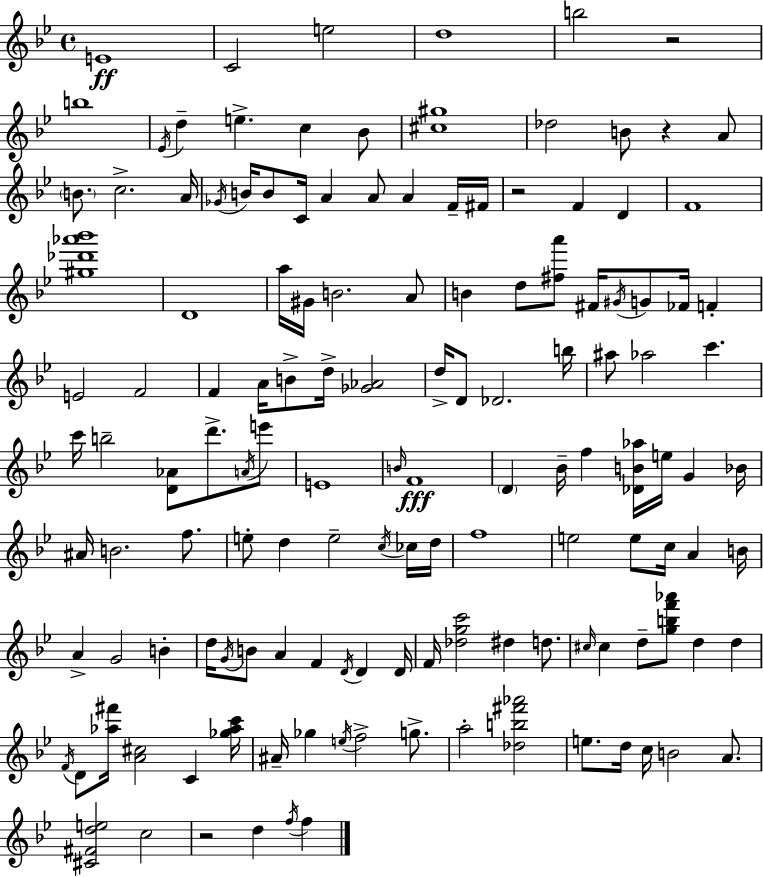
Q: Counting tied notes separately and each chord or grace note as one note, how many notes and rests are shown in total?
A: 137